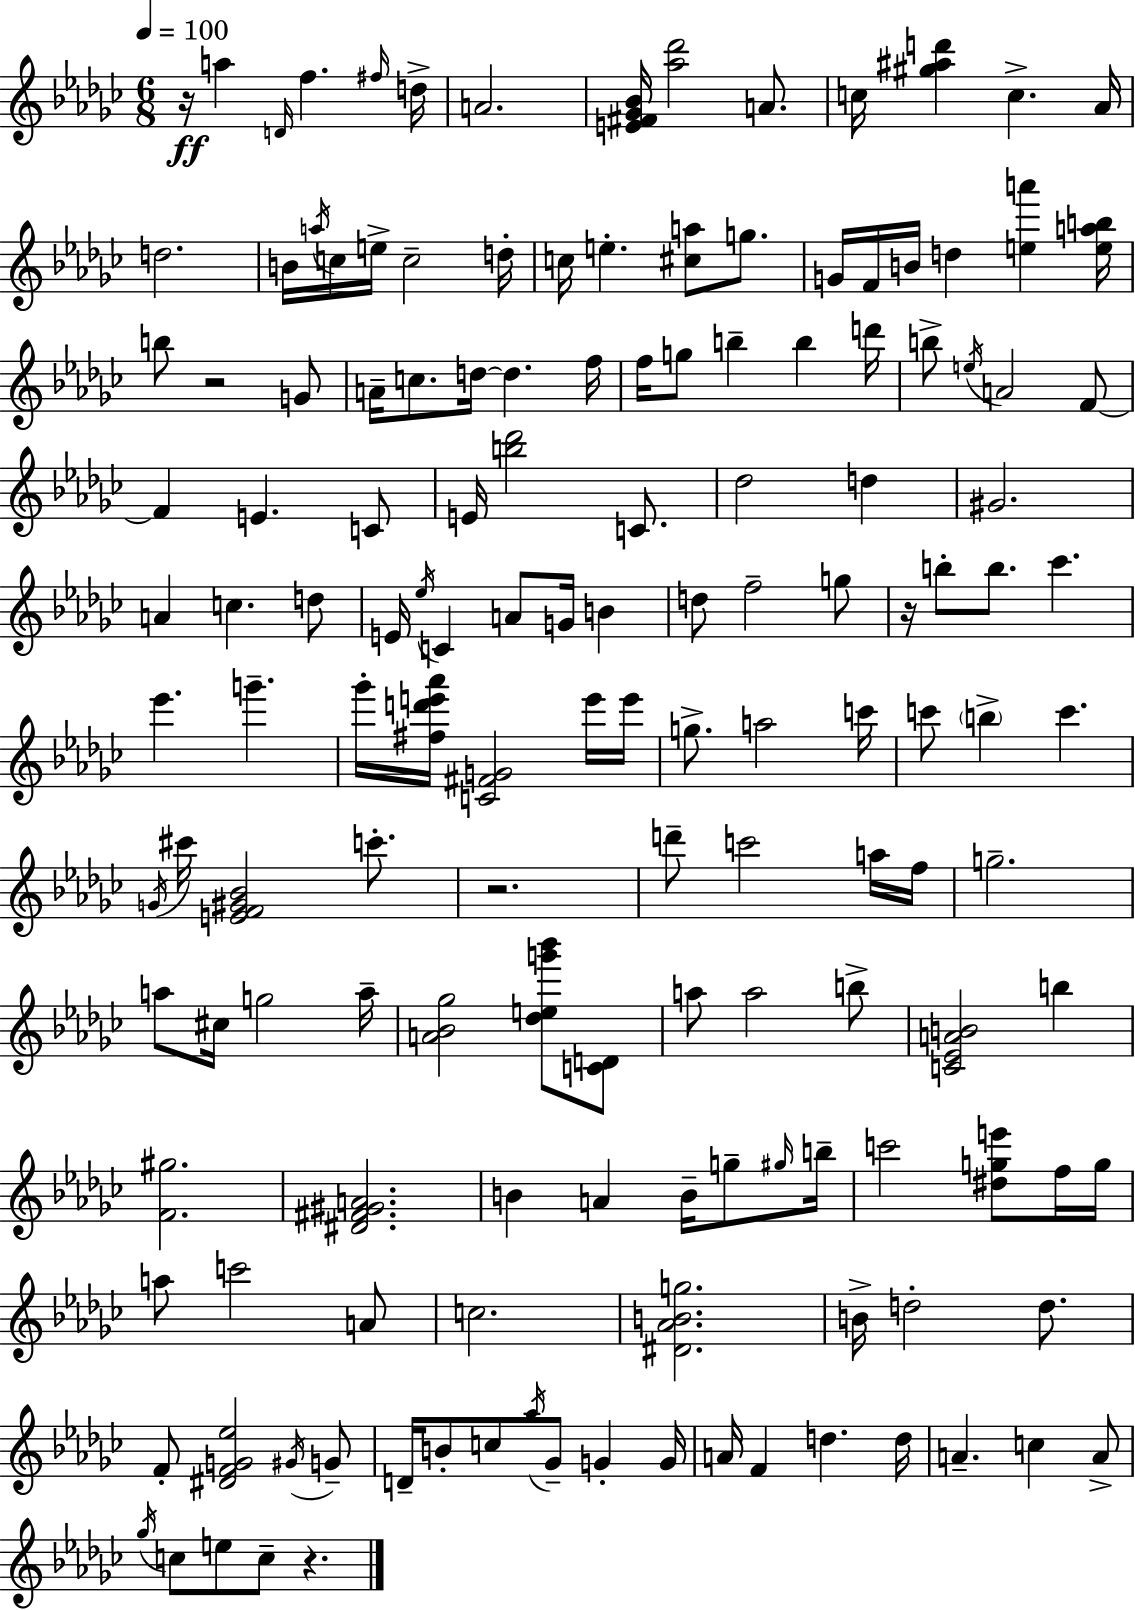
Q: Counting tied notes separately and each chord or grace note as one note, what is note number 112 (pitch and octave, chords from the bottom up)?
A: B5